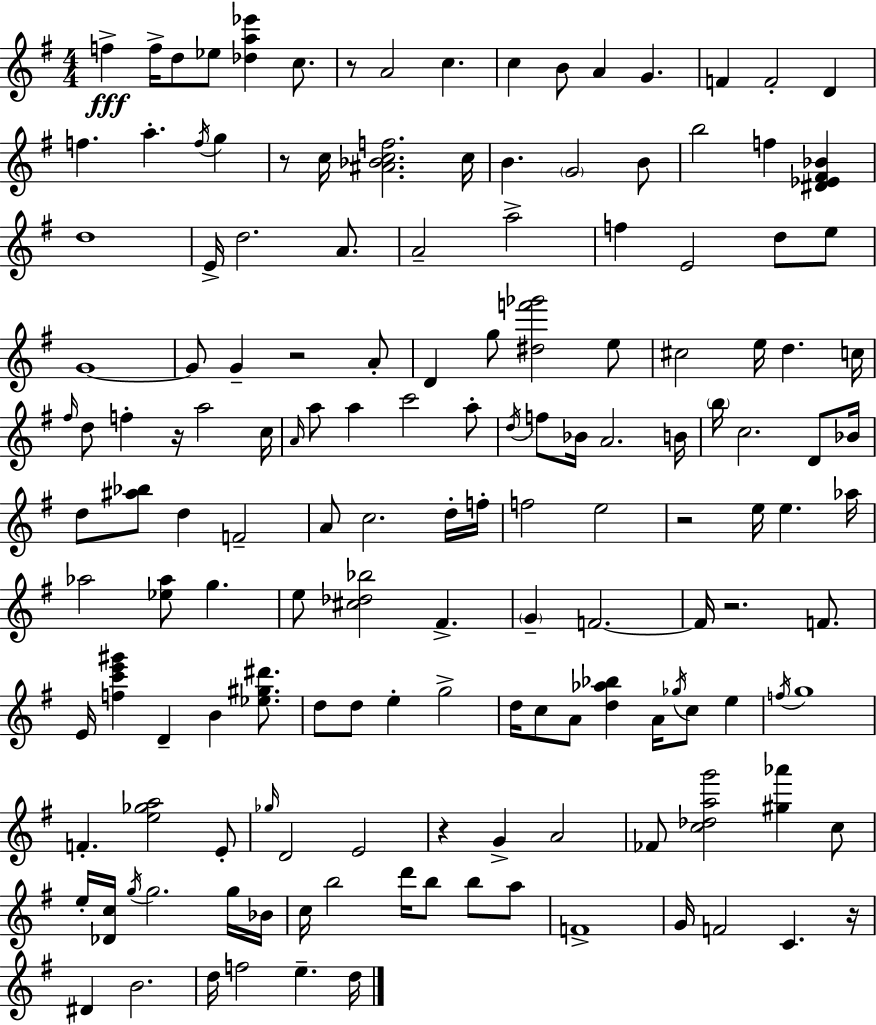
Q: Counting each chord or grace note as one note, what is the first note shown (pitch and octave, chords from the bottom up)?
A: F5